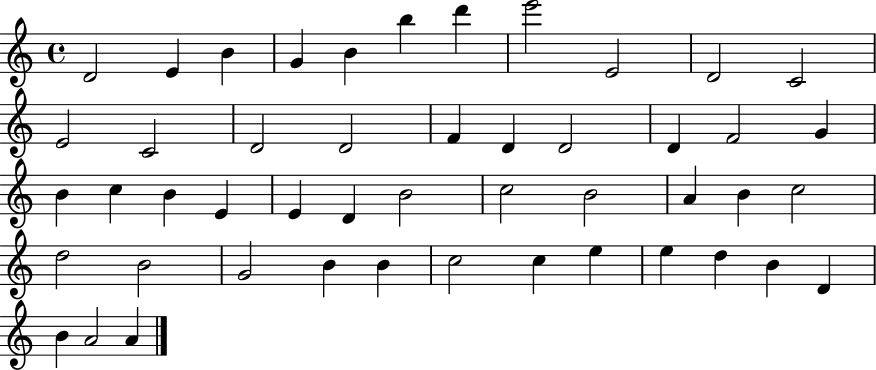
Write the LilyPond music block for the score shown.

{
  \clef treble
  \time 4/4
  \defaultTimeSignature
  \key c \major
  d'2 e'4 b'4 | g'4 b'4 b''4 d'''4 | e'''2 e'2 | d'2 c'2 | \break e'2 c'2 | d'2 d'2 | f'4 d'4 d'2 | d'4 f'2 g'4 | \break b'4 c''4 b'4 e'4 | e'4 d'4 b'2 | c''2 b'2 | a'4 b'4 c''2 | \break d''2 b'2 | g'2 b'4 b'4 | c''2 c''4 e''4 | e''4 d''4 b'4 d'4 | \break b'4 a'2 a'4 | \bar "|."
}